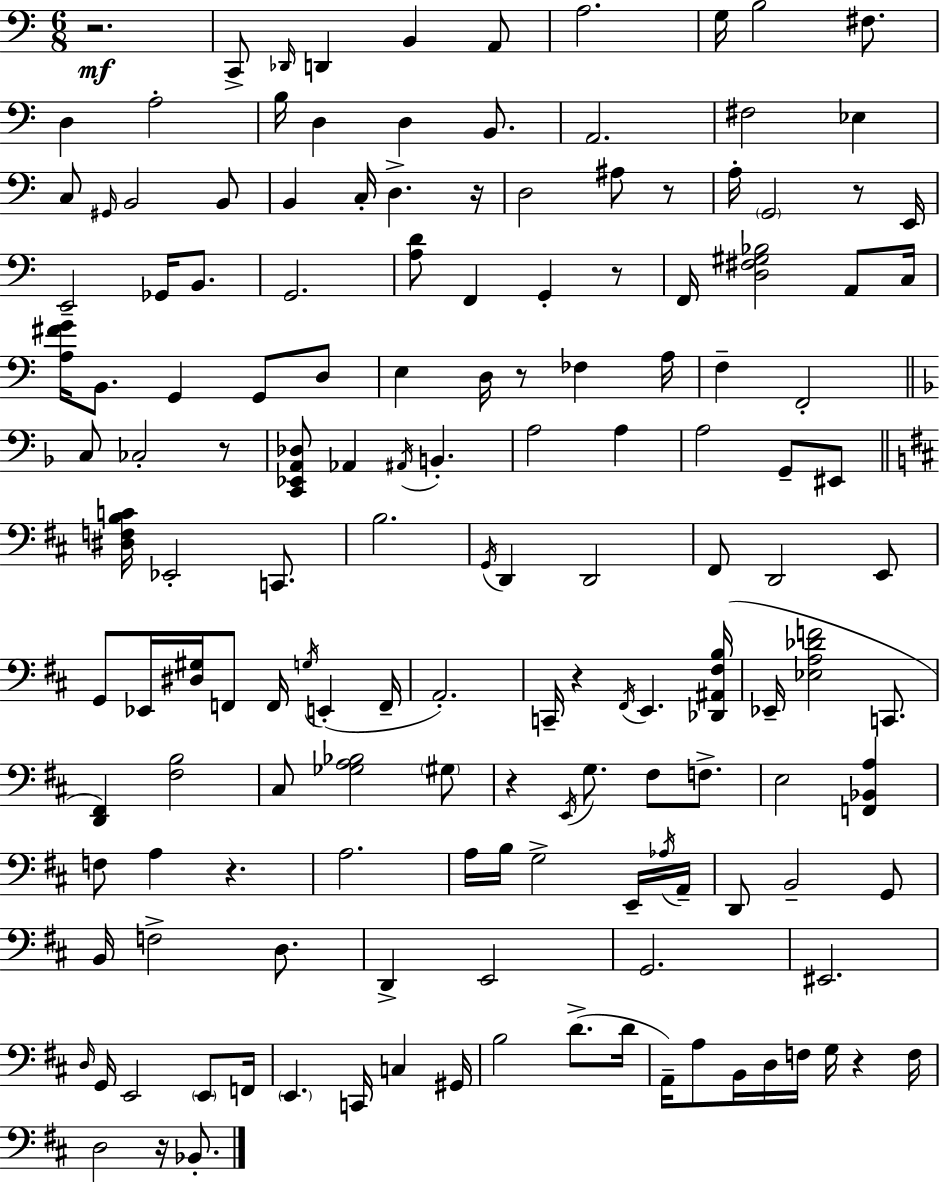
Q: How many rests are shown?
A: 12